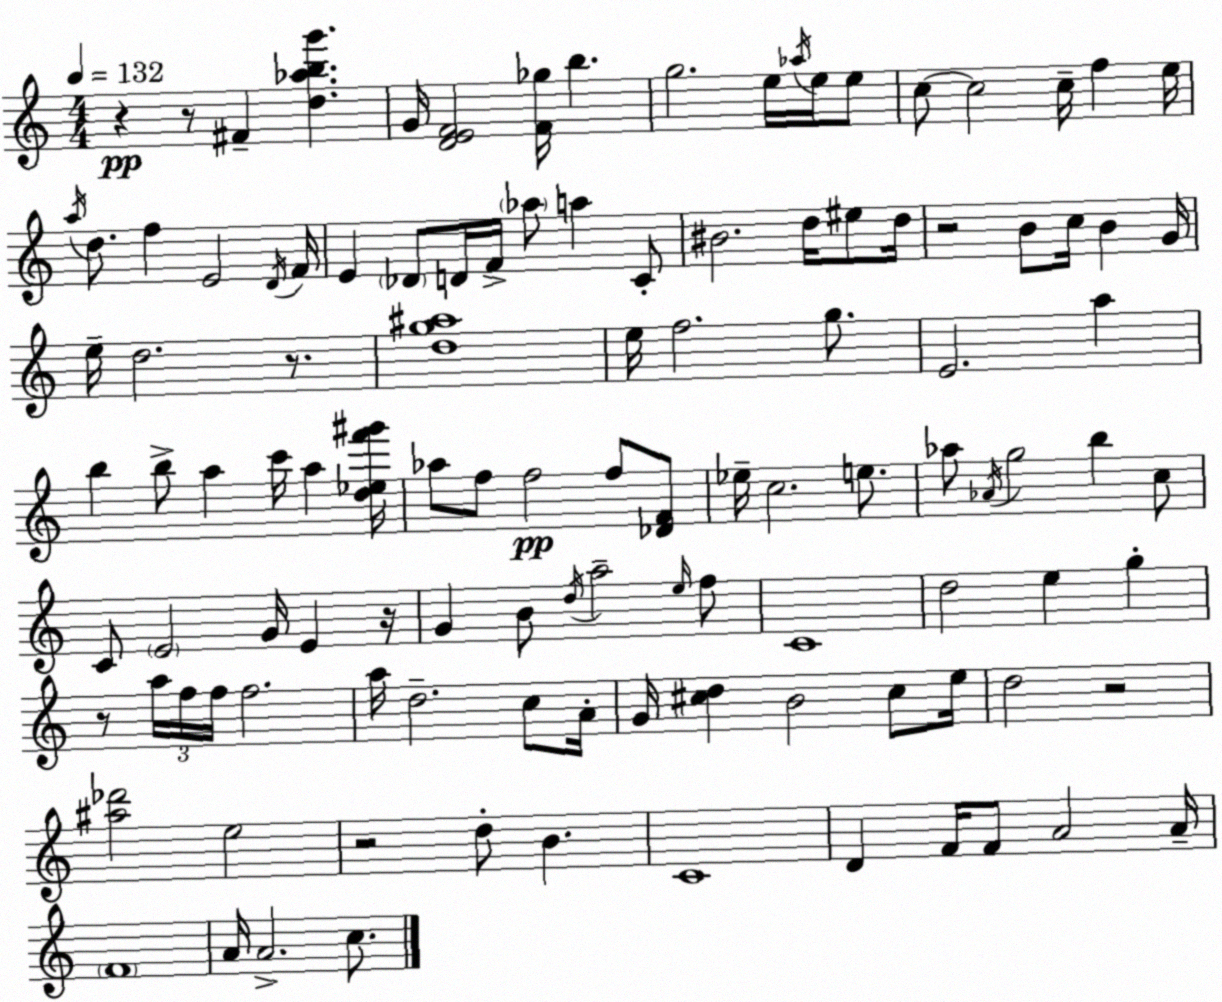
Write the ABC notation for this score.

X:1
T:
M:4/4
L:1/8
Q:1/4=132
K:Am
!pp!z2 z !tenuto!^F2 [d_abg']3 | G/2 [DEF]4 [F_g]/2 b3 | g6 e/2 {/_a/2} e/2 e | c- c4 !tenuto!c/2 f2 e/2 |
{/a/2} d3/2 f2 E4 {/D/2} F/2 | E2 _D =D/2 !accent!F/2 _a =a2 .C | ^B6 d/2 ^e d/2 | z4 B c/2 B2 G/2 |
!tenuto!e/2 d6 z3/2 | [dg^a]8 | e/2 f6 g3/2 | E6 a2 |
b2 !accent!b a2 c'/2 a2 [d_ef'^g']/2 | _a f !pp!f4 f [_DF] | !tenuto!_e/2 c6 =e3/2 | _a {/_A/2} g4 b2 c |
C E4 G/2 E2 z/2 | G2 B {/d/2} !tenuto!a4 {e/2} f | C8 | d4 e2 .g2 |
z (3a/2 f/2 f/2 f6 | a/2 !tenuto!d6 c .A/2 | G/2 [^cd]2 B4 ^c e/2 | d4 z4 |
[^a_d']4 e4 | z4 .d B3 | C8 | D2 F/2 F A4 !tenuto!A/2 |
F8 | A/2 !accent!A6 c3/2 |]